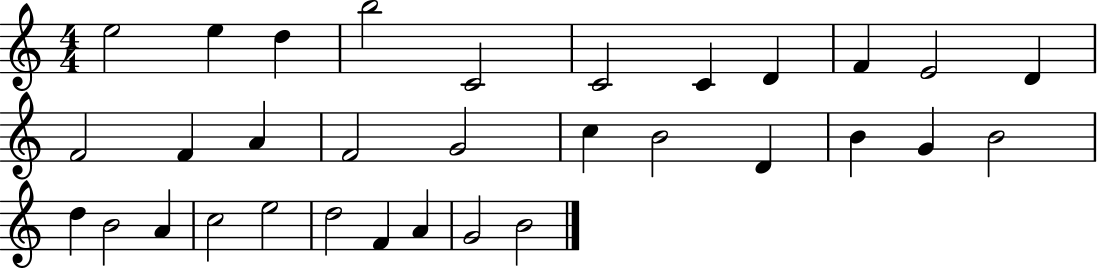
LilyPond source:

{
  \clef treble
  \numericTimeSignature
  \time 4/4
  \key c \major
  e''2 e''4 d''4 | b''2 c'2 | c'2 c'4 d'4 | f'4 e'2 d'4 | \break f'2 f'4 a'4 | f'2 g'2 | c''4 b'2 d'4 | b'4 g'4 b'2 | \break d''4 b'2 a'4 | c''2 e''2 | d''2 f'4 a'4 | g'2 b'2 | \break \bar "|."
}